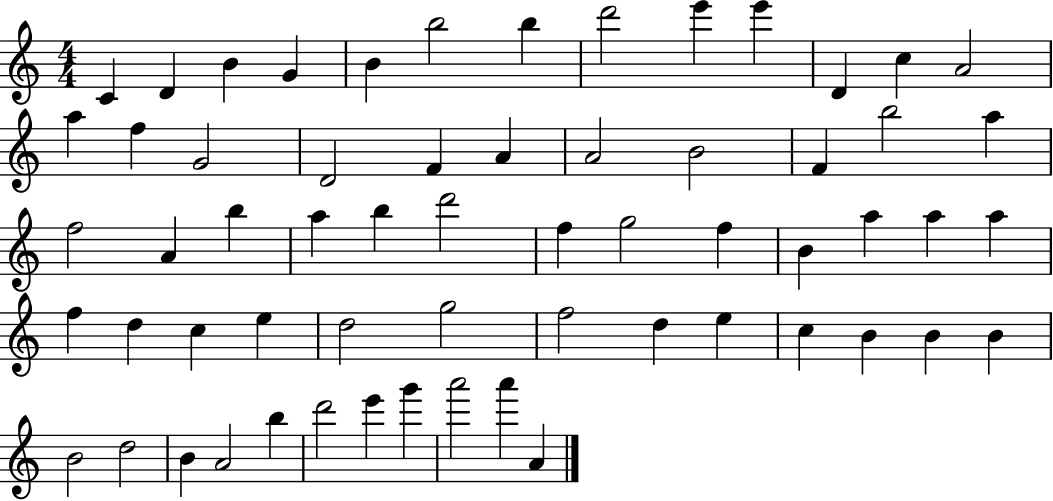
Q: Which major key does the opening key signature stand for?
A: C major